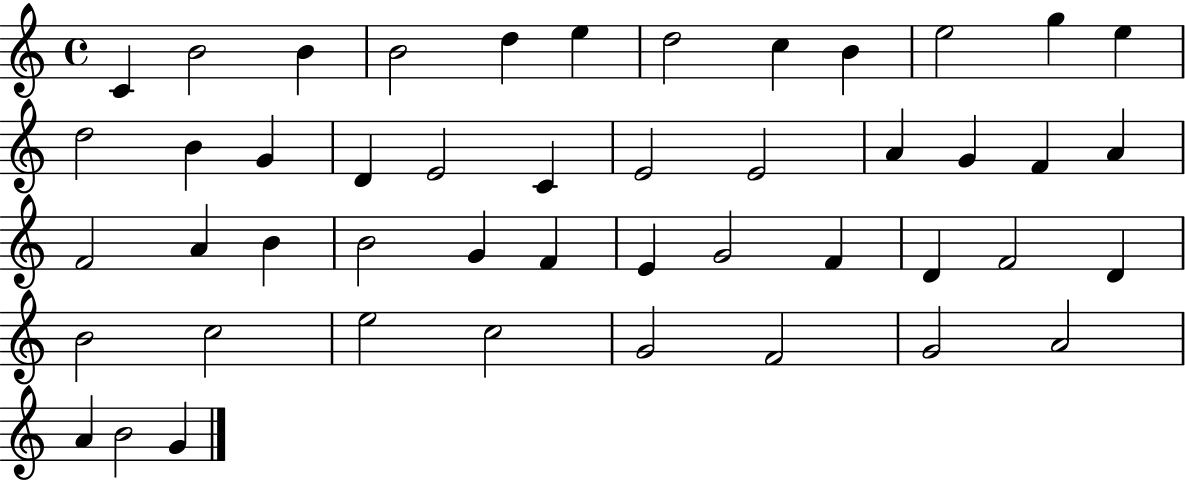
X:1
T:
M:C
L:1/8
K:C
C2 B4 B2 | B4 d2 e2 | d4 c2 B2 | e4 g2 e2 |
d4 B2 G2 | D2 E4 C2 | E4 E4 | A2 G2 F2 A2 |
F4 A2 B2 | B4 G2 F2 | E2 G4 F2 | D2 F4 D2 |
B4 c4 | e4 c4 | G4 F4 | G4 A4 |
A2 B4 G2 |]